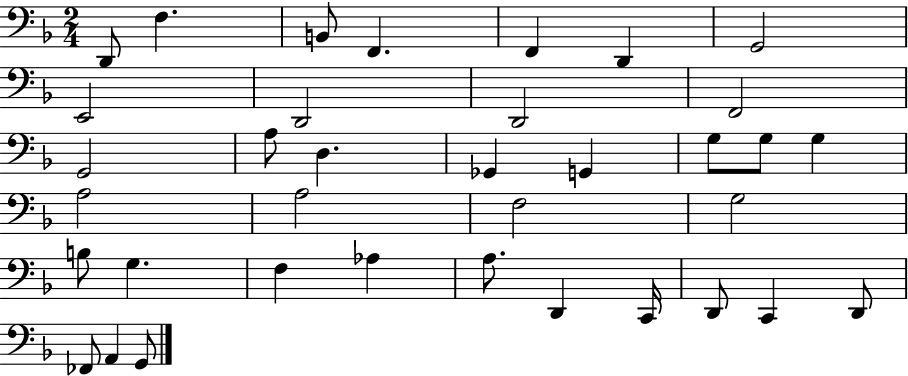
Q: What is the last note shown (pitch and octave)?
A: G2